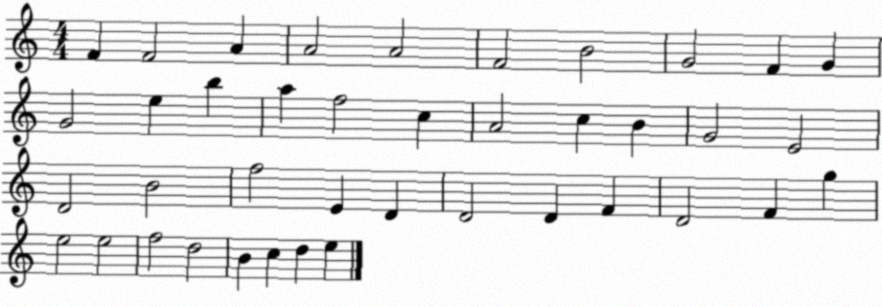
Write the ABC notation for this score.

X:1
T:
M:4/4
L:1/8
K:C
F2 F4 A2 | A4 A4 | F4 B4 | G4 F2 G2 |
G4 e2 b2 | a2 f4 c2 | A4 c2 B2 | G4 E4 |
D4 B4 | f4 E2 D2 | D4 D2 F2 | D4 F2 g2 |
e4 e4 | f4 d4 | B2 c2 d2 e2 |]